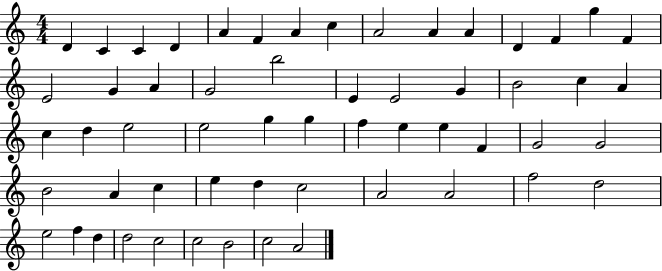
D4/q C4/q C4/q D4/q A4/q F4/q A4/q C5/q A4/h A4/q A4/q D4/q F4/q G5/q F4/q E4/h G4/q A4/q G4/h B5/h E4/q E4/h G4/q B4/h C5/q A4/q C5/q D5/q E5/h E5/h G5/q G5/q F5/q E5/q E5/q F4/q G4/h G4/h B4/h A4/q C5/q E5/q D5/q C5/h A4/h A4/h F5/h D5/h E5/h F5/q D5/q D5/h C5/h C5/h B4/h C5/h A4/h